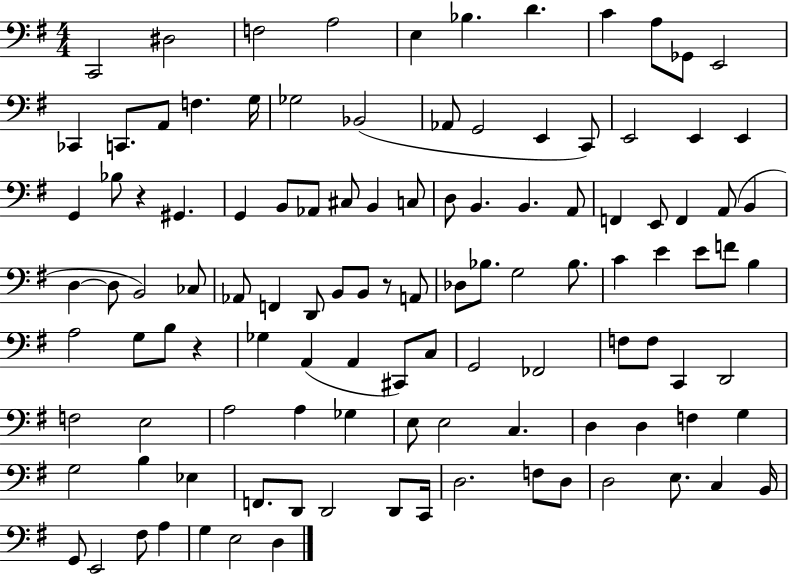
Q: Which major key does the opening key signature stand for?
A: G major